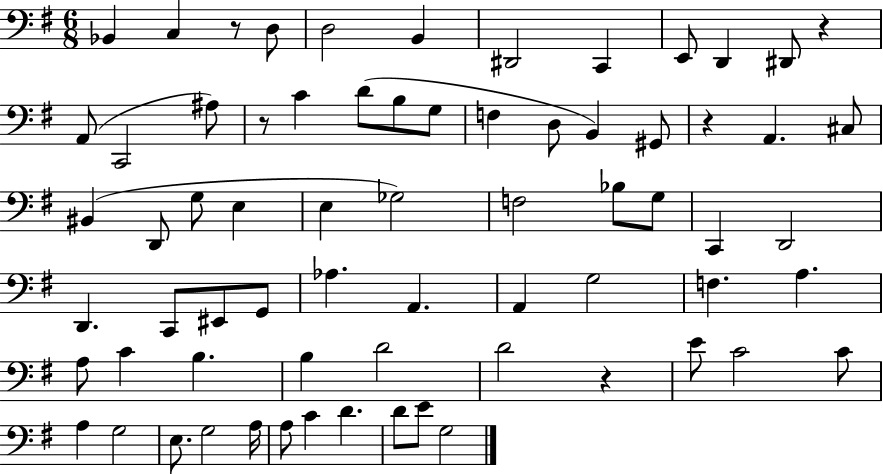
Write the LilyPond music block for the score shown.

{
  \clef bass
  \numericTimeSignature
  \time 6/8
  \key g \major
  bes,4 c4 r8 d8 | d2 b,4 | dis,2 c,4 | e,8 d,4 dis,8 r4 | \break a,8( c,2 ais8) | r8 c'4 d'8( b8 g8 | f4 d8 b,4) gis,8 | r4 a,4. cis8 | \break bis,4( d,8 g8 e4 | e4 ges2) | f2 bes8 g8 | c,4 d,2 | \break d,4. c,8 eis,8 g,8 | aes4. a,4. | a,4 g2 | f4. a4. | \break a8 c'4 b4. | b4 d'2 | d'2 r4 | e'8 c'2 c'8 | \break a4 g2 | e8. g2 a16 | a8 c'4 d'4. | d'8 e'8 g2 | \break \bar "|."
}